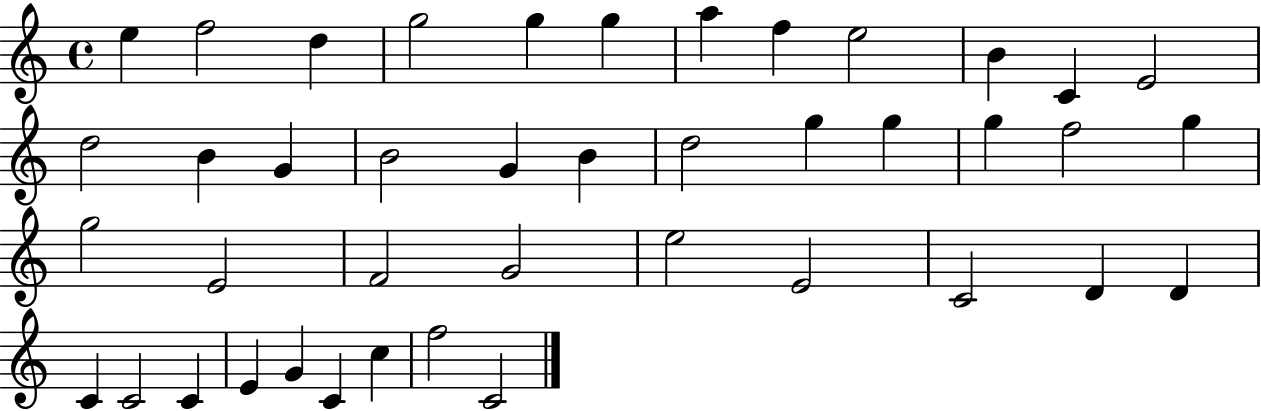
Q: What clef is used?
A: treble